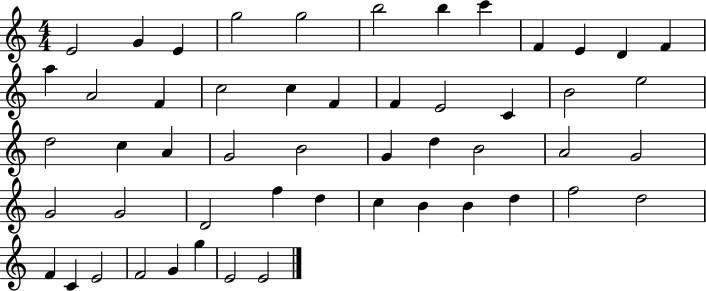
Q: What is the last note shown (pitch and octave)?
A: E4